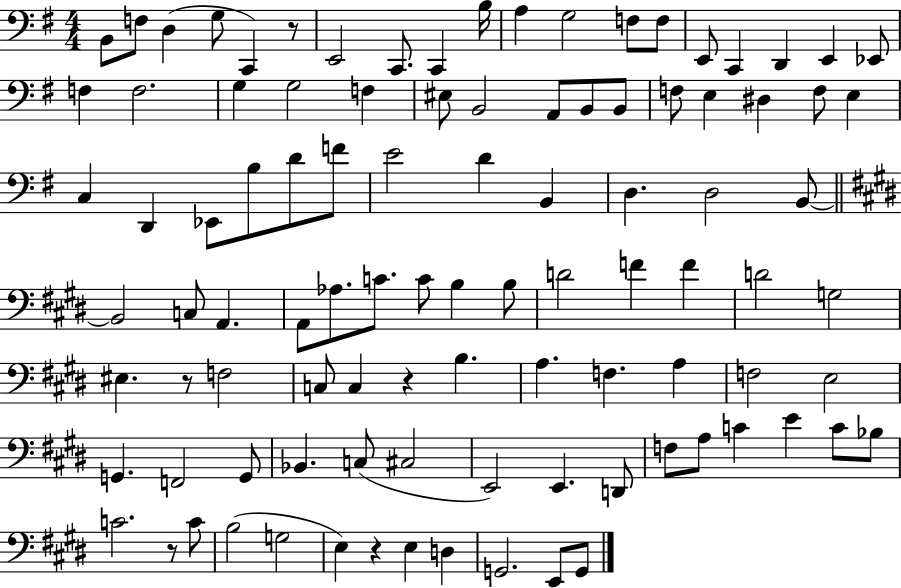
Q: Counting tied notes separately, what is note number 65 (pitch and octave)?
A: A3